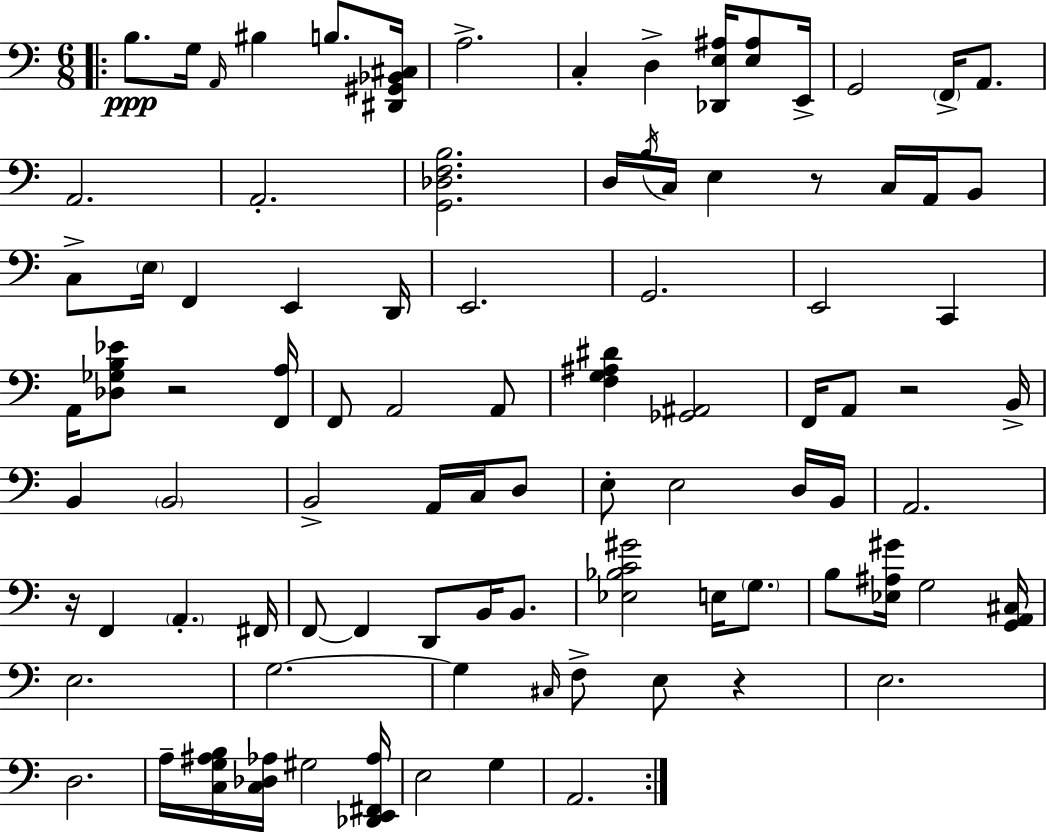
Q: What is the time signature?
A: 6/8